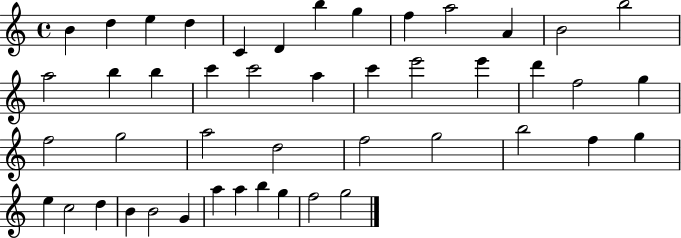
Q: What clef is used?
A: treble